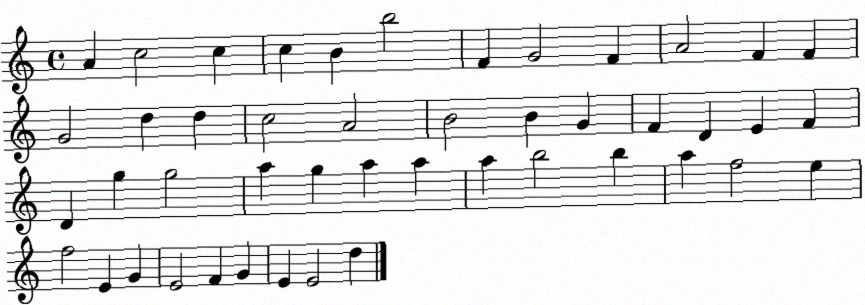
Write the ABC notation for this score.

X:1
T:
M:C
L:1/8
K:C
A2 c4 c2 | c2 B2 b4 | F2 G4 F2 | A4 F2 F2 |
G4 d2 d2 | c4 A4 | B4 B2 G2 | F2 D2 E2 F2 |
D2 g2 g4 | a2 g2 a2 a2 | a2 b4 b2 | a2 f4 e2 |
f4 E2 G2 | E4 F2 G2 | E2 E4 d2 |]